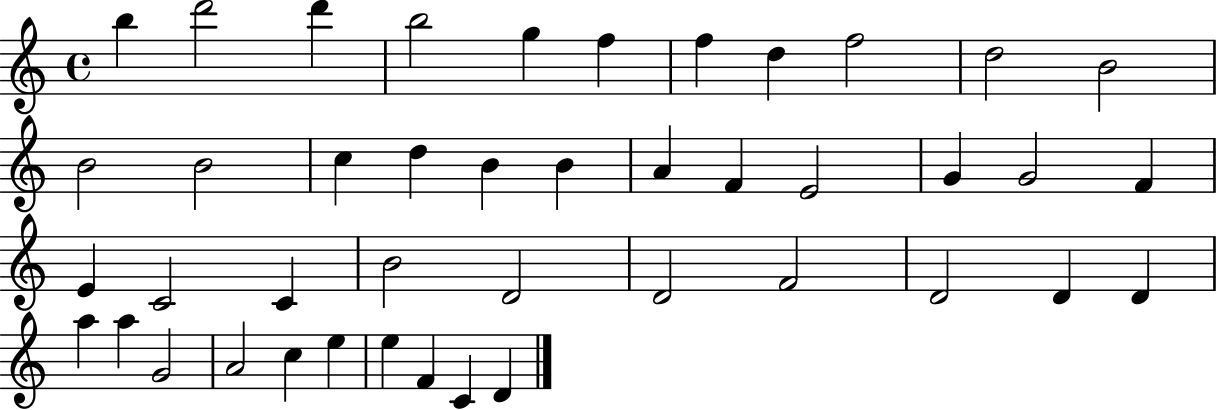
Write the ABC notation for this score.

X:1
T:
M:C
L:1/8
K:C
b2 d'4 d'2 | b4 g2 f2 | f2 d2 f4 | d4 B4 |
B4 B4 | c2 d2 B2 B2 | A2 F2 E4 | G2 G4 F2 |
E2 C4 C2 | B4 D4 | D4 F4 | D4 D2 D2 |
a2 a2 G4 | A4 c2 e2 | e2 F2 C2 D2 |]